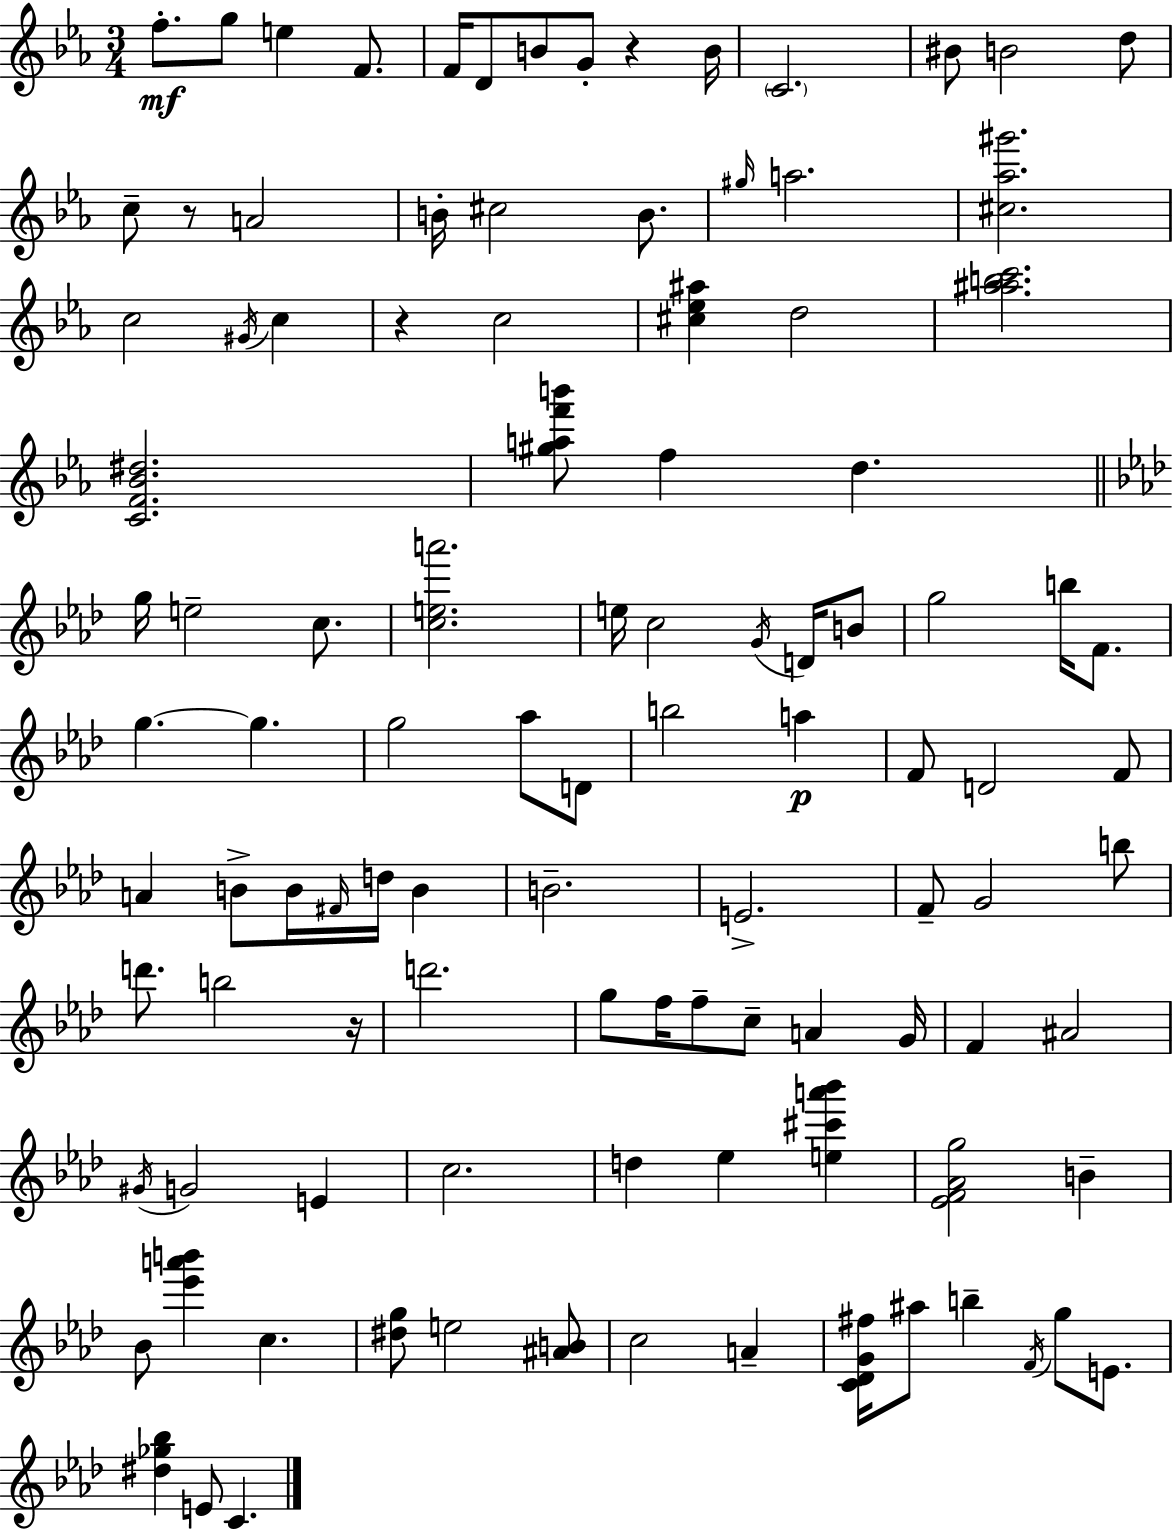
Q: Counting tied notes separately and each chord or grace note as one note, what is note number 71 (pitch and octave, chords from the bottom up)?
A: F5